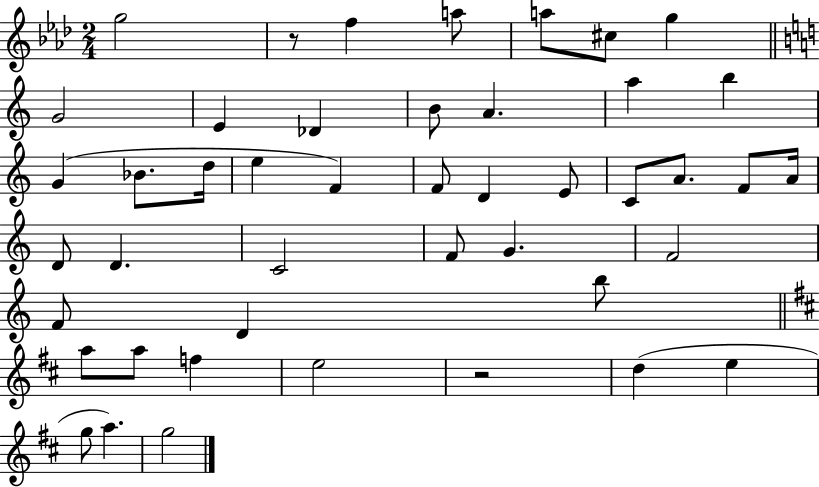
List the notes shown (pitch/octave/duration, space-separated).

G5/h R/e F5/q A5/e A5/e C#5/e G5/q G4/h E4/q Db4/q B4/e A4/q. A5/q B5/q G4/q Bb4/e. D5/s E5/q F4/q F4/e D4/q E4/e C4/e A4/e. F4/e A4/s D4/e D4/q. C4/h F4/e G4/q. F4/h F4/e D4/q B5/e A5/e A5/e F5/q E5/h R/h D5/q E5/q G5/e A5/q. G5/h